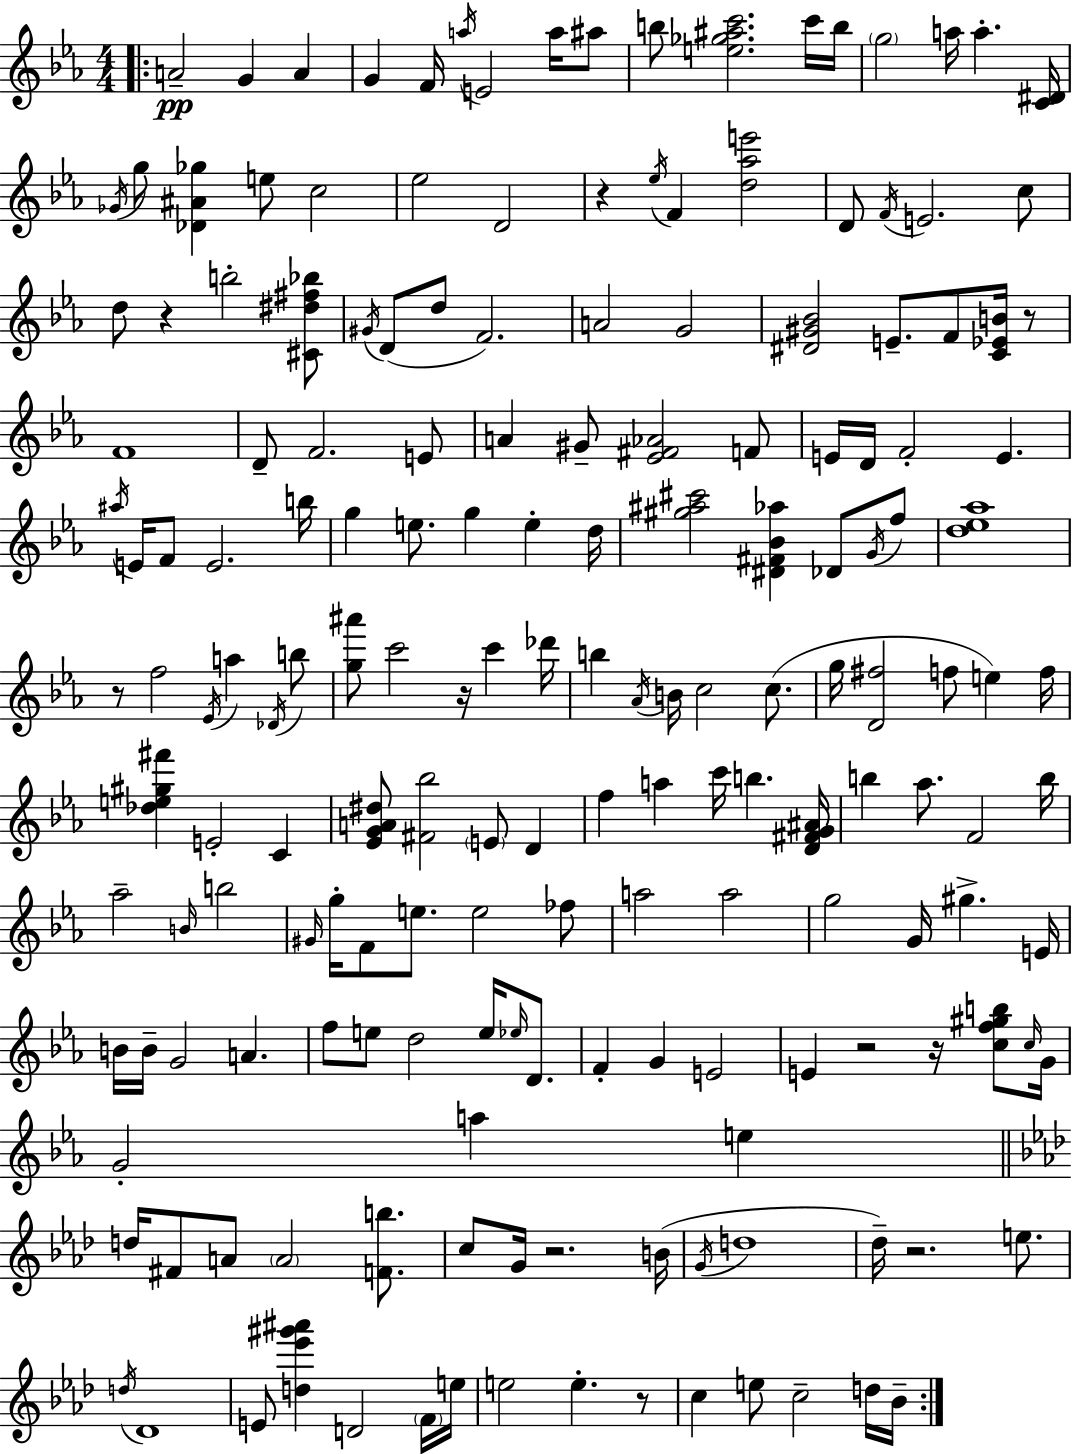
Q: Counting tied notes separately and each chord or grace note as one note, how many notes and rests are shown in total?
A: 178